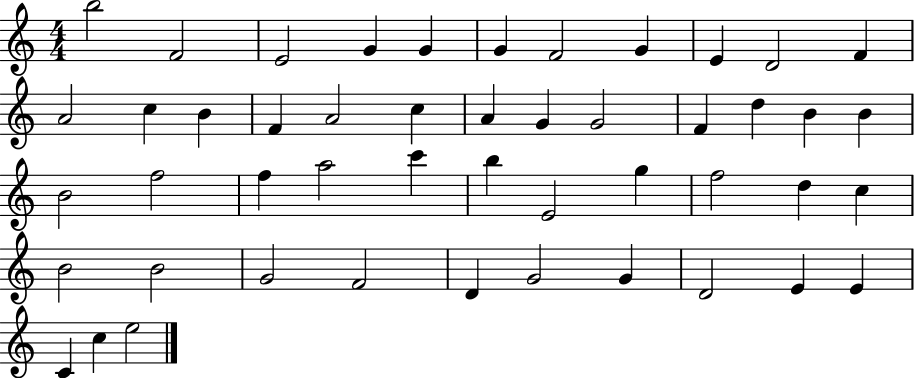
B5/h F4/h E4/h G4/q G4/q G4/q F4/h G4/q E4/q D4/h F4/q A4/h C5/q B4/q F4/q A4/h C5/q A4/q G4/q G4/h F4/q D5/q B4/q B4/q B4/h F5/h F5/q A5/h C6/q B5/q E4/h G5/q F5/h D5/q C5/q B4/h B4/h G4/h F4/h D4/q G4/h G4/q D4/h E4/q E4/q C4/q C5/q E5/h